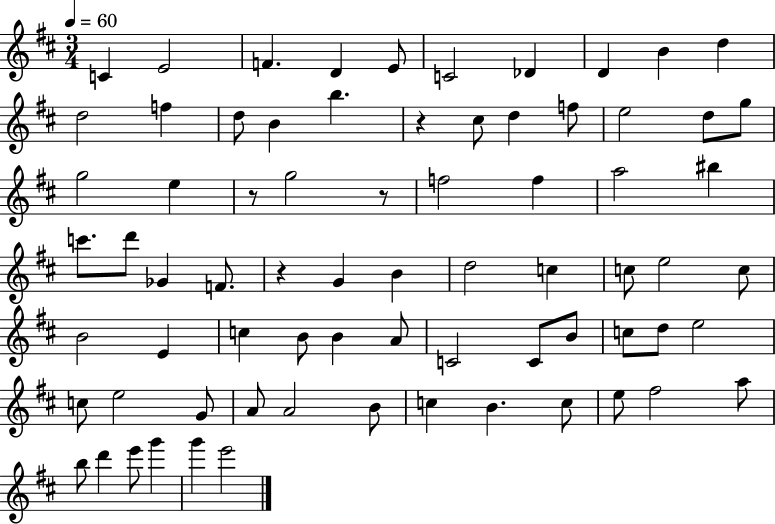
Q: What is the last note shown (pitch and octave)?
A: E6